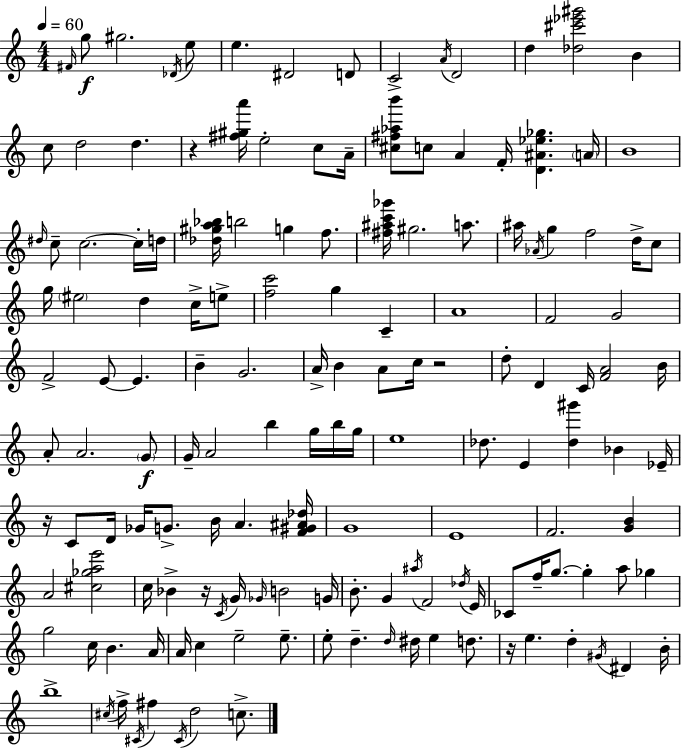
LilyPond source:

{
  \clef treble
  \numericTimeSignature
  \time 4/4
  \key a \minor
  \tempo 4 = 60
  \grace { fis'16 }\f g''8 gis''2. \acciaccatura { des'16 } e''8 | e''4. dis'2 d'8 | c'2-> \acciaccatura { a'16 } d'2 | d''4 <des'' cis''' ees''' gis'''>2 b'4 | \break c''8 d''2 d''4. | r4 <fis'' gis'' a'''>16 e''2-. c''8 a'16-- | <cis'' fis'' aes'' b'''>8 c''8 a'4 f'16-. <d' ais' ees'' ges''>4. \parenthesize a'16 | b'1 | \break \grace { dis''16 } c''8-- c''2.~ c''16-. d''16 | <des'' gis'' a'' bes''>16 b''2 g''4 f''8. | <fis'' ais'' c''' ges'''>16 gis''2. a''8. | ais''16 \acciaccatura { aes'16 } g''4 f''2 d''16-> c''8 | \break g''16 \parenthesize eis''2 d''4 c''16-> e''8-> | <f'' c'''>2 g''4 c'4-- | a'1 | f'2 g'2 | \break f'2-> e'8~ e'4. | b'4-- g'2. | a'16-> b'4 a'8 c''16 r2 | d''8-. d'4 c'16 <f' a'>2 b'16 | \break a'8-. a'2. \parenthesize g'8\f | g'16-- a'2 b''4 g''16 b''16 g''16 | e''1 | des''8. e'4 <des'' gis'''>4 bes'4 ees'16-- | \break r16 c'8 d'16 ges'16 g'8.-> b'16 a'4. <f' gis' ais' des''>16 | g'1 | e'1 | f'2. <g' b'>4 | \break a'2 <cis'' ges'' a'' e'''>2 | c''16 bes'4-> r16 \acciaccatura { c'16 } g'16 \grace { ges'16 } b'2 g'16 | b'8.-. g'4 \acciaccatura { ais''16 } f'2 \acciaccatura { des''16 } e'16 | ces'8 f''16-- g''8.~ g''4-. a''8 ges''4 | \break g''2 c''16 b'4. a'16 | a'16 c''4 e''2-- e''8.-- | e''8-. d''4.-- \grace { d''16 } dis''16 e''4 d''8. | r16 e''4. d''4-. \acciaccatura { gis'16 } dis'4 b'16-. | \break b''1-> | \acciaccatura { cis''16 } f''16-> \acciaccatura { cis'16 } fis''4 \acciaccatura { cis'16 } d''2 c''8.-> | \bar "|."
}